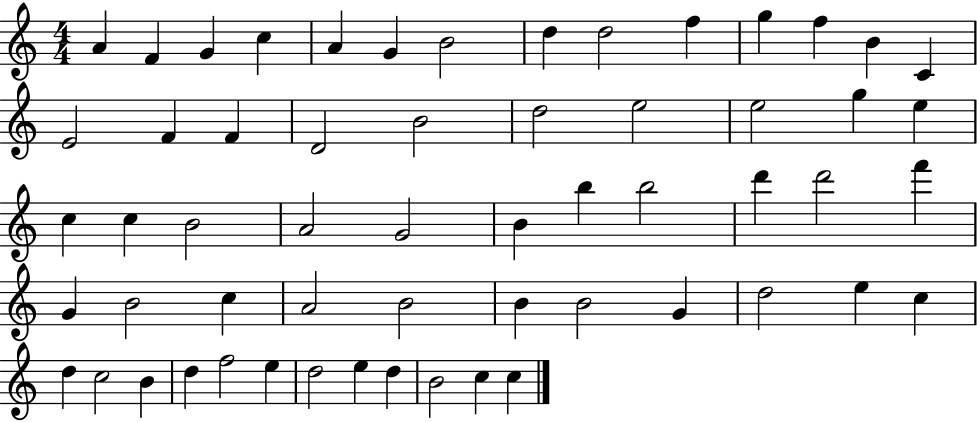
A4/q F4/q G4/q C5/q A4/q G4/q B4/h D5/q D5/h F5/q G5/q F5/q B4/q C4/q E4/h F4/q F4/q D4/h B4/h D5/h E5/h E5/h G5/q E5/q C5/q C5/q B4/h A4/h G4/h B4/q B5/q B5/h D6/q D6/h F6/q G4/q B4/h C5/q A4/h B4/h B4/q B4/h G4/q D5/h E5/q C5/q D5/q C5/h B4/q D5/q F5/h E5/q D5/h E5/q D5/q B4/h C5/q C5/q